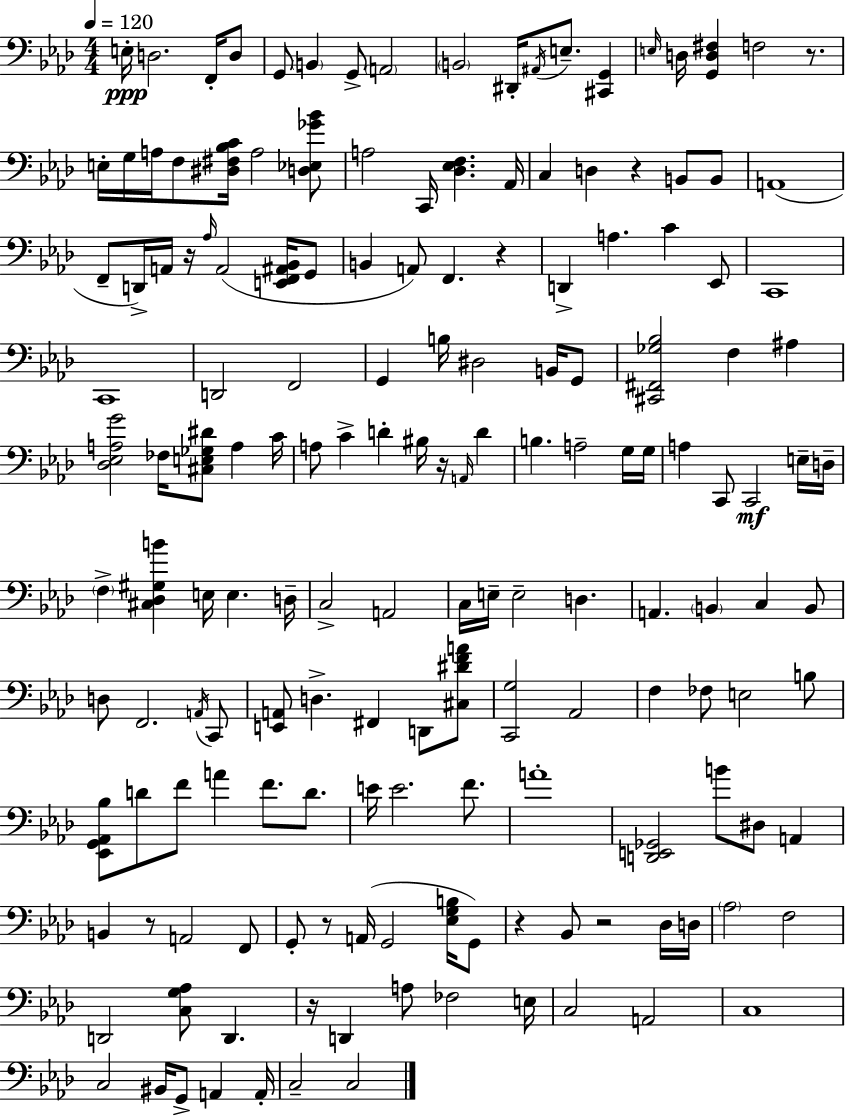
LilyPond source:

{
  \clef bass
  \numericTimeSignature
  \time 4/4
  \key aes \major
  \tempo 4 = 120
  e16-.\ppp d2. f,16-. d8 | g,8 \parenthesize b,4 g,8-> \parenthesize a,2 | \parenthesize b,2 dis,16-. \acciaccatura { ais,16 } e8.-- <cis, g,>4 | \grace { e16 } d16 <g, d fis>4 f2 r8. | \break e16-. g16 a16 f8 <dis fis bes c'>16 a2 <d ees ges' bes'>8 | a2 c,16 <des ees f>4. aes,16 | c4 d4 r4 b,8 b,8 | a,1( | \break f,8-- d,16->) a,16 r16 \grace { aes16 } a,2( <e, f, ais, bes,>16 g,8 | b,4 a,8) f,4. r4 | d,4-> a4. c'4 ees,8 | c,1 | \break c,1 | d,2 f,2 | g,4 b16 dis2 b,16 g,8 | <cis, fis, ges bes>2 f4 ais4 | \break <des ees a g'>2 fes16 <cis e ges dis'>8 a4 c'16 | a8 c'4-> d'4-. bis16 r16 \grace { a,16 } d'4 | b4. a2-- g16 g16 | a4 c,8 c,2\mf e16-- d16-- | \break \parenthesize f4-> <cis des gis b'>4 e16 e4. d16-- | c2-> a,2 | c16 e16-- e2-- d4. | a,4. \parenthesize b,4 c4 b,8 | \break d8 f,2. \acciaccatura { a,16 } c,8 | <e, a,>8 d4.-> fis,4 d,8 <cis dis' f' a'>8 | <c, g>2 aes,2 | f4 fes8 e2 b8 | \break <ees, g, aes, bes>8 d'8 f'8 a'4 f'8. d'8. | e'16 e'2. f'8. | a'1-. | <d, e, ges,>2 b'8 dis8 a,4 | \break b,4 r8 a,2 f,8 | g,8-. r8 a,16( g,2 <ees g b>16 g,8) | r4 bes,8 r2 des16 d16 | \parenthesize aes2 f2 | \break d,2 <c g aes>8 d,4. | r16 d,4 a8 fes2 e16 | c2 a,2 | c1 | \break c2 bis,16 g,8-> a,4 a,16-. | c2-- c2 | \bar "|."
}